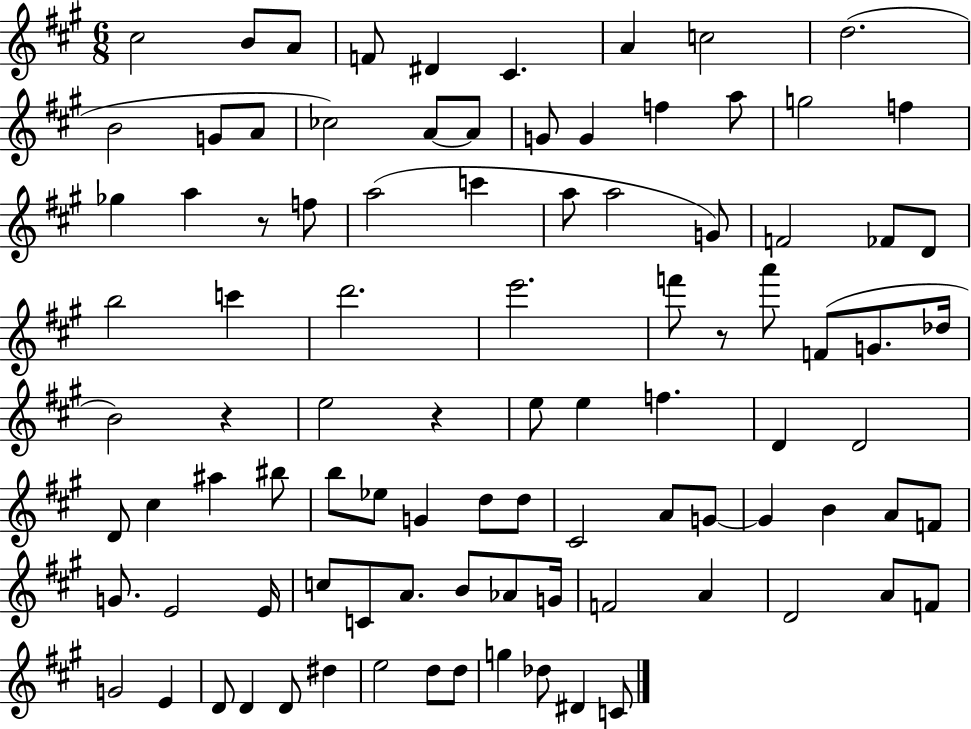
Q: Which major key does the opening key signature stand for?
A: A major